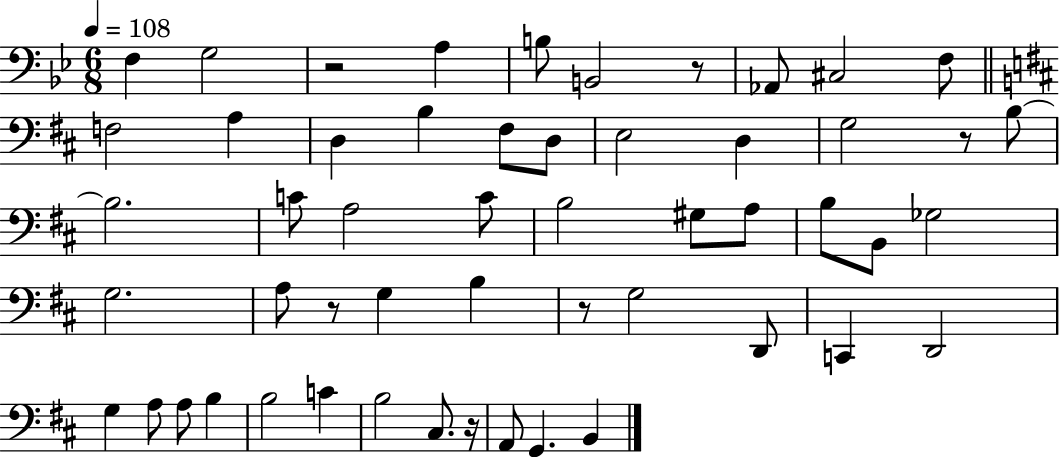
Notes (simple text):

F3/q G3/h R/h A3/q B3/e B2/h R/e Ab2/e C#3/h F3/e F3/h A3/q D3/q B3/q F#3/e D3/e E3/h D3/q G3/h R/e B3/e B3/h. C4/e A3/h C4/e B3/h G#3/e A3/e B3/e B2/e Gb3/h G3/h. A3/e R/e G3/q B3/q R/e G3/h D2/e C2/q D2/h G3/q A3/e A3/e B3/q B3/h C4/q B3/h C#3/e. R/s A2/e G2/q. B2/q